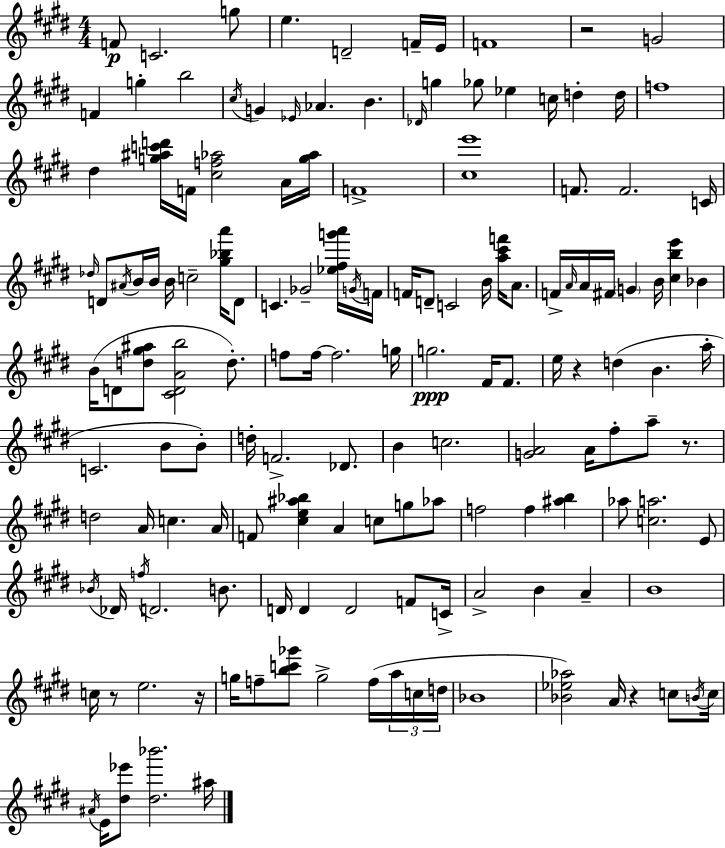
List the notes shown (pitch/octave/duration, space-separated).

F4/e C4/h. G5/e E5/q. D4/h F4/s E4/s F4/w R/h G4/h F4/q G5/q B5/h {C#5/s} G4/q {Eb4/s} Ab4/q. B4/q. {Db4/s} G5/q Gb5/e Eb5/q C5/s D5/q D5/s F5/w D#5/q [G5,A#5,C6,D6]/s F4/s [C#5,F5,Ab5]/h A4/s [G5,Ab5]/s F4/w [C#5,E6]/w F4/e. F4/h. C4/s {Db5/s} D4/e {A#4/s} B4/s B4/s B4/s C5/h [G#5,Bb5,A6]/s D4/e C4/q. Gb4/h [Eb5,F#5,G6,A6]/s {G4/s} F4/s F4/s D4/e C4/h B4/s [A5,C#6,F6]/s A4/e. F4/s {A4/s} A4/s F#4/s G4/q B4/s [C#5,B5,E6]/q Bb4/q B4/s D4/e [D5,G#5,A#5]/e [C#4,D4,A4,B5]/h D5/e. F5/e F5/s F5/h. G5/s G5/h. F#4/s F#4/e. E5/s R/q D5/q B4/q. A5/s C4/h. B4/e B4/e D5/s F4/h. Db4/e. B4/q C5/h. [G4,A4]/h A4/s F#5/e A5/e R/e. D5/h A4/s C5/q. A4/s F4/e [C#5,E5,A#5,Bb5]/q A4/q C5/e G5/e Ab5/e F5/h F5/q [A#5,B5]/q Ab5/e [C5,A5]/h. E4/e {Bb4/s} Db4/s {F5/s} D4/h. B4/e. D4/s D4/q D4/h F4/e C4/s A4/h B4/q A4/q B4/w C5/s R/e E5/h. R/s G5/s F5/e [B5,C6,Gb6]/e G5/h F5/s 3(A5/s C5/s D5/s) Bb4/w [Bb4,Eb5,Ab5]/h A4/s R/q C5/e {B4/s} C5/s {A#4/s} E4/s [D#5,Eb6]/e [D#5,Bb6]/h. A#5/s